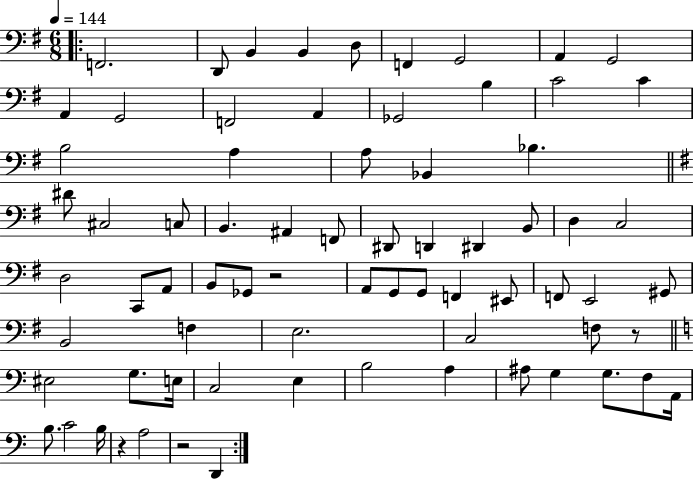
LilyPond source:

{
  \clef bass
  \numericTimeSignature
  \time 6/8
  \key g \major
  \tempo 4 = 144
  \repeat volta 2 { \bar ".|:" f,2. | d,8 b,4 b,4 d8 | f,4 g,2 | a,4 g,2 | \break a,4 g,2 | f,2 a,4 | ges,2 b4 | c'2 c'4 | \break b2 a4 | a8 bes,4 bes4. | \bar "||" \break \key g \major dis'8 cis2 c8 | b,4. ais,4 f,8 | dis,8 d,4 dis,4 b,8 | d4 c2 | \break d2 c,8 a,8 | b,8 ges,8 r2 | a,8 g,8 g,8 f,4 eis,8 | f,8 e,2 gis,8 | \break b,2 f4 | e2. | c2 f8 r8 | \bar "||" \break \key a \minor eis2 g8. e16 | c2 e4 | b2 a4 | ais8 g4 g8. f8 a,16 | \break b8. c'2 b16 | r4 a2 | r2 d,4 | }
}